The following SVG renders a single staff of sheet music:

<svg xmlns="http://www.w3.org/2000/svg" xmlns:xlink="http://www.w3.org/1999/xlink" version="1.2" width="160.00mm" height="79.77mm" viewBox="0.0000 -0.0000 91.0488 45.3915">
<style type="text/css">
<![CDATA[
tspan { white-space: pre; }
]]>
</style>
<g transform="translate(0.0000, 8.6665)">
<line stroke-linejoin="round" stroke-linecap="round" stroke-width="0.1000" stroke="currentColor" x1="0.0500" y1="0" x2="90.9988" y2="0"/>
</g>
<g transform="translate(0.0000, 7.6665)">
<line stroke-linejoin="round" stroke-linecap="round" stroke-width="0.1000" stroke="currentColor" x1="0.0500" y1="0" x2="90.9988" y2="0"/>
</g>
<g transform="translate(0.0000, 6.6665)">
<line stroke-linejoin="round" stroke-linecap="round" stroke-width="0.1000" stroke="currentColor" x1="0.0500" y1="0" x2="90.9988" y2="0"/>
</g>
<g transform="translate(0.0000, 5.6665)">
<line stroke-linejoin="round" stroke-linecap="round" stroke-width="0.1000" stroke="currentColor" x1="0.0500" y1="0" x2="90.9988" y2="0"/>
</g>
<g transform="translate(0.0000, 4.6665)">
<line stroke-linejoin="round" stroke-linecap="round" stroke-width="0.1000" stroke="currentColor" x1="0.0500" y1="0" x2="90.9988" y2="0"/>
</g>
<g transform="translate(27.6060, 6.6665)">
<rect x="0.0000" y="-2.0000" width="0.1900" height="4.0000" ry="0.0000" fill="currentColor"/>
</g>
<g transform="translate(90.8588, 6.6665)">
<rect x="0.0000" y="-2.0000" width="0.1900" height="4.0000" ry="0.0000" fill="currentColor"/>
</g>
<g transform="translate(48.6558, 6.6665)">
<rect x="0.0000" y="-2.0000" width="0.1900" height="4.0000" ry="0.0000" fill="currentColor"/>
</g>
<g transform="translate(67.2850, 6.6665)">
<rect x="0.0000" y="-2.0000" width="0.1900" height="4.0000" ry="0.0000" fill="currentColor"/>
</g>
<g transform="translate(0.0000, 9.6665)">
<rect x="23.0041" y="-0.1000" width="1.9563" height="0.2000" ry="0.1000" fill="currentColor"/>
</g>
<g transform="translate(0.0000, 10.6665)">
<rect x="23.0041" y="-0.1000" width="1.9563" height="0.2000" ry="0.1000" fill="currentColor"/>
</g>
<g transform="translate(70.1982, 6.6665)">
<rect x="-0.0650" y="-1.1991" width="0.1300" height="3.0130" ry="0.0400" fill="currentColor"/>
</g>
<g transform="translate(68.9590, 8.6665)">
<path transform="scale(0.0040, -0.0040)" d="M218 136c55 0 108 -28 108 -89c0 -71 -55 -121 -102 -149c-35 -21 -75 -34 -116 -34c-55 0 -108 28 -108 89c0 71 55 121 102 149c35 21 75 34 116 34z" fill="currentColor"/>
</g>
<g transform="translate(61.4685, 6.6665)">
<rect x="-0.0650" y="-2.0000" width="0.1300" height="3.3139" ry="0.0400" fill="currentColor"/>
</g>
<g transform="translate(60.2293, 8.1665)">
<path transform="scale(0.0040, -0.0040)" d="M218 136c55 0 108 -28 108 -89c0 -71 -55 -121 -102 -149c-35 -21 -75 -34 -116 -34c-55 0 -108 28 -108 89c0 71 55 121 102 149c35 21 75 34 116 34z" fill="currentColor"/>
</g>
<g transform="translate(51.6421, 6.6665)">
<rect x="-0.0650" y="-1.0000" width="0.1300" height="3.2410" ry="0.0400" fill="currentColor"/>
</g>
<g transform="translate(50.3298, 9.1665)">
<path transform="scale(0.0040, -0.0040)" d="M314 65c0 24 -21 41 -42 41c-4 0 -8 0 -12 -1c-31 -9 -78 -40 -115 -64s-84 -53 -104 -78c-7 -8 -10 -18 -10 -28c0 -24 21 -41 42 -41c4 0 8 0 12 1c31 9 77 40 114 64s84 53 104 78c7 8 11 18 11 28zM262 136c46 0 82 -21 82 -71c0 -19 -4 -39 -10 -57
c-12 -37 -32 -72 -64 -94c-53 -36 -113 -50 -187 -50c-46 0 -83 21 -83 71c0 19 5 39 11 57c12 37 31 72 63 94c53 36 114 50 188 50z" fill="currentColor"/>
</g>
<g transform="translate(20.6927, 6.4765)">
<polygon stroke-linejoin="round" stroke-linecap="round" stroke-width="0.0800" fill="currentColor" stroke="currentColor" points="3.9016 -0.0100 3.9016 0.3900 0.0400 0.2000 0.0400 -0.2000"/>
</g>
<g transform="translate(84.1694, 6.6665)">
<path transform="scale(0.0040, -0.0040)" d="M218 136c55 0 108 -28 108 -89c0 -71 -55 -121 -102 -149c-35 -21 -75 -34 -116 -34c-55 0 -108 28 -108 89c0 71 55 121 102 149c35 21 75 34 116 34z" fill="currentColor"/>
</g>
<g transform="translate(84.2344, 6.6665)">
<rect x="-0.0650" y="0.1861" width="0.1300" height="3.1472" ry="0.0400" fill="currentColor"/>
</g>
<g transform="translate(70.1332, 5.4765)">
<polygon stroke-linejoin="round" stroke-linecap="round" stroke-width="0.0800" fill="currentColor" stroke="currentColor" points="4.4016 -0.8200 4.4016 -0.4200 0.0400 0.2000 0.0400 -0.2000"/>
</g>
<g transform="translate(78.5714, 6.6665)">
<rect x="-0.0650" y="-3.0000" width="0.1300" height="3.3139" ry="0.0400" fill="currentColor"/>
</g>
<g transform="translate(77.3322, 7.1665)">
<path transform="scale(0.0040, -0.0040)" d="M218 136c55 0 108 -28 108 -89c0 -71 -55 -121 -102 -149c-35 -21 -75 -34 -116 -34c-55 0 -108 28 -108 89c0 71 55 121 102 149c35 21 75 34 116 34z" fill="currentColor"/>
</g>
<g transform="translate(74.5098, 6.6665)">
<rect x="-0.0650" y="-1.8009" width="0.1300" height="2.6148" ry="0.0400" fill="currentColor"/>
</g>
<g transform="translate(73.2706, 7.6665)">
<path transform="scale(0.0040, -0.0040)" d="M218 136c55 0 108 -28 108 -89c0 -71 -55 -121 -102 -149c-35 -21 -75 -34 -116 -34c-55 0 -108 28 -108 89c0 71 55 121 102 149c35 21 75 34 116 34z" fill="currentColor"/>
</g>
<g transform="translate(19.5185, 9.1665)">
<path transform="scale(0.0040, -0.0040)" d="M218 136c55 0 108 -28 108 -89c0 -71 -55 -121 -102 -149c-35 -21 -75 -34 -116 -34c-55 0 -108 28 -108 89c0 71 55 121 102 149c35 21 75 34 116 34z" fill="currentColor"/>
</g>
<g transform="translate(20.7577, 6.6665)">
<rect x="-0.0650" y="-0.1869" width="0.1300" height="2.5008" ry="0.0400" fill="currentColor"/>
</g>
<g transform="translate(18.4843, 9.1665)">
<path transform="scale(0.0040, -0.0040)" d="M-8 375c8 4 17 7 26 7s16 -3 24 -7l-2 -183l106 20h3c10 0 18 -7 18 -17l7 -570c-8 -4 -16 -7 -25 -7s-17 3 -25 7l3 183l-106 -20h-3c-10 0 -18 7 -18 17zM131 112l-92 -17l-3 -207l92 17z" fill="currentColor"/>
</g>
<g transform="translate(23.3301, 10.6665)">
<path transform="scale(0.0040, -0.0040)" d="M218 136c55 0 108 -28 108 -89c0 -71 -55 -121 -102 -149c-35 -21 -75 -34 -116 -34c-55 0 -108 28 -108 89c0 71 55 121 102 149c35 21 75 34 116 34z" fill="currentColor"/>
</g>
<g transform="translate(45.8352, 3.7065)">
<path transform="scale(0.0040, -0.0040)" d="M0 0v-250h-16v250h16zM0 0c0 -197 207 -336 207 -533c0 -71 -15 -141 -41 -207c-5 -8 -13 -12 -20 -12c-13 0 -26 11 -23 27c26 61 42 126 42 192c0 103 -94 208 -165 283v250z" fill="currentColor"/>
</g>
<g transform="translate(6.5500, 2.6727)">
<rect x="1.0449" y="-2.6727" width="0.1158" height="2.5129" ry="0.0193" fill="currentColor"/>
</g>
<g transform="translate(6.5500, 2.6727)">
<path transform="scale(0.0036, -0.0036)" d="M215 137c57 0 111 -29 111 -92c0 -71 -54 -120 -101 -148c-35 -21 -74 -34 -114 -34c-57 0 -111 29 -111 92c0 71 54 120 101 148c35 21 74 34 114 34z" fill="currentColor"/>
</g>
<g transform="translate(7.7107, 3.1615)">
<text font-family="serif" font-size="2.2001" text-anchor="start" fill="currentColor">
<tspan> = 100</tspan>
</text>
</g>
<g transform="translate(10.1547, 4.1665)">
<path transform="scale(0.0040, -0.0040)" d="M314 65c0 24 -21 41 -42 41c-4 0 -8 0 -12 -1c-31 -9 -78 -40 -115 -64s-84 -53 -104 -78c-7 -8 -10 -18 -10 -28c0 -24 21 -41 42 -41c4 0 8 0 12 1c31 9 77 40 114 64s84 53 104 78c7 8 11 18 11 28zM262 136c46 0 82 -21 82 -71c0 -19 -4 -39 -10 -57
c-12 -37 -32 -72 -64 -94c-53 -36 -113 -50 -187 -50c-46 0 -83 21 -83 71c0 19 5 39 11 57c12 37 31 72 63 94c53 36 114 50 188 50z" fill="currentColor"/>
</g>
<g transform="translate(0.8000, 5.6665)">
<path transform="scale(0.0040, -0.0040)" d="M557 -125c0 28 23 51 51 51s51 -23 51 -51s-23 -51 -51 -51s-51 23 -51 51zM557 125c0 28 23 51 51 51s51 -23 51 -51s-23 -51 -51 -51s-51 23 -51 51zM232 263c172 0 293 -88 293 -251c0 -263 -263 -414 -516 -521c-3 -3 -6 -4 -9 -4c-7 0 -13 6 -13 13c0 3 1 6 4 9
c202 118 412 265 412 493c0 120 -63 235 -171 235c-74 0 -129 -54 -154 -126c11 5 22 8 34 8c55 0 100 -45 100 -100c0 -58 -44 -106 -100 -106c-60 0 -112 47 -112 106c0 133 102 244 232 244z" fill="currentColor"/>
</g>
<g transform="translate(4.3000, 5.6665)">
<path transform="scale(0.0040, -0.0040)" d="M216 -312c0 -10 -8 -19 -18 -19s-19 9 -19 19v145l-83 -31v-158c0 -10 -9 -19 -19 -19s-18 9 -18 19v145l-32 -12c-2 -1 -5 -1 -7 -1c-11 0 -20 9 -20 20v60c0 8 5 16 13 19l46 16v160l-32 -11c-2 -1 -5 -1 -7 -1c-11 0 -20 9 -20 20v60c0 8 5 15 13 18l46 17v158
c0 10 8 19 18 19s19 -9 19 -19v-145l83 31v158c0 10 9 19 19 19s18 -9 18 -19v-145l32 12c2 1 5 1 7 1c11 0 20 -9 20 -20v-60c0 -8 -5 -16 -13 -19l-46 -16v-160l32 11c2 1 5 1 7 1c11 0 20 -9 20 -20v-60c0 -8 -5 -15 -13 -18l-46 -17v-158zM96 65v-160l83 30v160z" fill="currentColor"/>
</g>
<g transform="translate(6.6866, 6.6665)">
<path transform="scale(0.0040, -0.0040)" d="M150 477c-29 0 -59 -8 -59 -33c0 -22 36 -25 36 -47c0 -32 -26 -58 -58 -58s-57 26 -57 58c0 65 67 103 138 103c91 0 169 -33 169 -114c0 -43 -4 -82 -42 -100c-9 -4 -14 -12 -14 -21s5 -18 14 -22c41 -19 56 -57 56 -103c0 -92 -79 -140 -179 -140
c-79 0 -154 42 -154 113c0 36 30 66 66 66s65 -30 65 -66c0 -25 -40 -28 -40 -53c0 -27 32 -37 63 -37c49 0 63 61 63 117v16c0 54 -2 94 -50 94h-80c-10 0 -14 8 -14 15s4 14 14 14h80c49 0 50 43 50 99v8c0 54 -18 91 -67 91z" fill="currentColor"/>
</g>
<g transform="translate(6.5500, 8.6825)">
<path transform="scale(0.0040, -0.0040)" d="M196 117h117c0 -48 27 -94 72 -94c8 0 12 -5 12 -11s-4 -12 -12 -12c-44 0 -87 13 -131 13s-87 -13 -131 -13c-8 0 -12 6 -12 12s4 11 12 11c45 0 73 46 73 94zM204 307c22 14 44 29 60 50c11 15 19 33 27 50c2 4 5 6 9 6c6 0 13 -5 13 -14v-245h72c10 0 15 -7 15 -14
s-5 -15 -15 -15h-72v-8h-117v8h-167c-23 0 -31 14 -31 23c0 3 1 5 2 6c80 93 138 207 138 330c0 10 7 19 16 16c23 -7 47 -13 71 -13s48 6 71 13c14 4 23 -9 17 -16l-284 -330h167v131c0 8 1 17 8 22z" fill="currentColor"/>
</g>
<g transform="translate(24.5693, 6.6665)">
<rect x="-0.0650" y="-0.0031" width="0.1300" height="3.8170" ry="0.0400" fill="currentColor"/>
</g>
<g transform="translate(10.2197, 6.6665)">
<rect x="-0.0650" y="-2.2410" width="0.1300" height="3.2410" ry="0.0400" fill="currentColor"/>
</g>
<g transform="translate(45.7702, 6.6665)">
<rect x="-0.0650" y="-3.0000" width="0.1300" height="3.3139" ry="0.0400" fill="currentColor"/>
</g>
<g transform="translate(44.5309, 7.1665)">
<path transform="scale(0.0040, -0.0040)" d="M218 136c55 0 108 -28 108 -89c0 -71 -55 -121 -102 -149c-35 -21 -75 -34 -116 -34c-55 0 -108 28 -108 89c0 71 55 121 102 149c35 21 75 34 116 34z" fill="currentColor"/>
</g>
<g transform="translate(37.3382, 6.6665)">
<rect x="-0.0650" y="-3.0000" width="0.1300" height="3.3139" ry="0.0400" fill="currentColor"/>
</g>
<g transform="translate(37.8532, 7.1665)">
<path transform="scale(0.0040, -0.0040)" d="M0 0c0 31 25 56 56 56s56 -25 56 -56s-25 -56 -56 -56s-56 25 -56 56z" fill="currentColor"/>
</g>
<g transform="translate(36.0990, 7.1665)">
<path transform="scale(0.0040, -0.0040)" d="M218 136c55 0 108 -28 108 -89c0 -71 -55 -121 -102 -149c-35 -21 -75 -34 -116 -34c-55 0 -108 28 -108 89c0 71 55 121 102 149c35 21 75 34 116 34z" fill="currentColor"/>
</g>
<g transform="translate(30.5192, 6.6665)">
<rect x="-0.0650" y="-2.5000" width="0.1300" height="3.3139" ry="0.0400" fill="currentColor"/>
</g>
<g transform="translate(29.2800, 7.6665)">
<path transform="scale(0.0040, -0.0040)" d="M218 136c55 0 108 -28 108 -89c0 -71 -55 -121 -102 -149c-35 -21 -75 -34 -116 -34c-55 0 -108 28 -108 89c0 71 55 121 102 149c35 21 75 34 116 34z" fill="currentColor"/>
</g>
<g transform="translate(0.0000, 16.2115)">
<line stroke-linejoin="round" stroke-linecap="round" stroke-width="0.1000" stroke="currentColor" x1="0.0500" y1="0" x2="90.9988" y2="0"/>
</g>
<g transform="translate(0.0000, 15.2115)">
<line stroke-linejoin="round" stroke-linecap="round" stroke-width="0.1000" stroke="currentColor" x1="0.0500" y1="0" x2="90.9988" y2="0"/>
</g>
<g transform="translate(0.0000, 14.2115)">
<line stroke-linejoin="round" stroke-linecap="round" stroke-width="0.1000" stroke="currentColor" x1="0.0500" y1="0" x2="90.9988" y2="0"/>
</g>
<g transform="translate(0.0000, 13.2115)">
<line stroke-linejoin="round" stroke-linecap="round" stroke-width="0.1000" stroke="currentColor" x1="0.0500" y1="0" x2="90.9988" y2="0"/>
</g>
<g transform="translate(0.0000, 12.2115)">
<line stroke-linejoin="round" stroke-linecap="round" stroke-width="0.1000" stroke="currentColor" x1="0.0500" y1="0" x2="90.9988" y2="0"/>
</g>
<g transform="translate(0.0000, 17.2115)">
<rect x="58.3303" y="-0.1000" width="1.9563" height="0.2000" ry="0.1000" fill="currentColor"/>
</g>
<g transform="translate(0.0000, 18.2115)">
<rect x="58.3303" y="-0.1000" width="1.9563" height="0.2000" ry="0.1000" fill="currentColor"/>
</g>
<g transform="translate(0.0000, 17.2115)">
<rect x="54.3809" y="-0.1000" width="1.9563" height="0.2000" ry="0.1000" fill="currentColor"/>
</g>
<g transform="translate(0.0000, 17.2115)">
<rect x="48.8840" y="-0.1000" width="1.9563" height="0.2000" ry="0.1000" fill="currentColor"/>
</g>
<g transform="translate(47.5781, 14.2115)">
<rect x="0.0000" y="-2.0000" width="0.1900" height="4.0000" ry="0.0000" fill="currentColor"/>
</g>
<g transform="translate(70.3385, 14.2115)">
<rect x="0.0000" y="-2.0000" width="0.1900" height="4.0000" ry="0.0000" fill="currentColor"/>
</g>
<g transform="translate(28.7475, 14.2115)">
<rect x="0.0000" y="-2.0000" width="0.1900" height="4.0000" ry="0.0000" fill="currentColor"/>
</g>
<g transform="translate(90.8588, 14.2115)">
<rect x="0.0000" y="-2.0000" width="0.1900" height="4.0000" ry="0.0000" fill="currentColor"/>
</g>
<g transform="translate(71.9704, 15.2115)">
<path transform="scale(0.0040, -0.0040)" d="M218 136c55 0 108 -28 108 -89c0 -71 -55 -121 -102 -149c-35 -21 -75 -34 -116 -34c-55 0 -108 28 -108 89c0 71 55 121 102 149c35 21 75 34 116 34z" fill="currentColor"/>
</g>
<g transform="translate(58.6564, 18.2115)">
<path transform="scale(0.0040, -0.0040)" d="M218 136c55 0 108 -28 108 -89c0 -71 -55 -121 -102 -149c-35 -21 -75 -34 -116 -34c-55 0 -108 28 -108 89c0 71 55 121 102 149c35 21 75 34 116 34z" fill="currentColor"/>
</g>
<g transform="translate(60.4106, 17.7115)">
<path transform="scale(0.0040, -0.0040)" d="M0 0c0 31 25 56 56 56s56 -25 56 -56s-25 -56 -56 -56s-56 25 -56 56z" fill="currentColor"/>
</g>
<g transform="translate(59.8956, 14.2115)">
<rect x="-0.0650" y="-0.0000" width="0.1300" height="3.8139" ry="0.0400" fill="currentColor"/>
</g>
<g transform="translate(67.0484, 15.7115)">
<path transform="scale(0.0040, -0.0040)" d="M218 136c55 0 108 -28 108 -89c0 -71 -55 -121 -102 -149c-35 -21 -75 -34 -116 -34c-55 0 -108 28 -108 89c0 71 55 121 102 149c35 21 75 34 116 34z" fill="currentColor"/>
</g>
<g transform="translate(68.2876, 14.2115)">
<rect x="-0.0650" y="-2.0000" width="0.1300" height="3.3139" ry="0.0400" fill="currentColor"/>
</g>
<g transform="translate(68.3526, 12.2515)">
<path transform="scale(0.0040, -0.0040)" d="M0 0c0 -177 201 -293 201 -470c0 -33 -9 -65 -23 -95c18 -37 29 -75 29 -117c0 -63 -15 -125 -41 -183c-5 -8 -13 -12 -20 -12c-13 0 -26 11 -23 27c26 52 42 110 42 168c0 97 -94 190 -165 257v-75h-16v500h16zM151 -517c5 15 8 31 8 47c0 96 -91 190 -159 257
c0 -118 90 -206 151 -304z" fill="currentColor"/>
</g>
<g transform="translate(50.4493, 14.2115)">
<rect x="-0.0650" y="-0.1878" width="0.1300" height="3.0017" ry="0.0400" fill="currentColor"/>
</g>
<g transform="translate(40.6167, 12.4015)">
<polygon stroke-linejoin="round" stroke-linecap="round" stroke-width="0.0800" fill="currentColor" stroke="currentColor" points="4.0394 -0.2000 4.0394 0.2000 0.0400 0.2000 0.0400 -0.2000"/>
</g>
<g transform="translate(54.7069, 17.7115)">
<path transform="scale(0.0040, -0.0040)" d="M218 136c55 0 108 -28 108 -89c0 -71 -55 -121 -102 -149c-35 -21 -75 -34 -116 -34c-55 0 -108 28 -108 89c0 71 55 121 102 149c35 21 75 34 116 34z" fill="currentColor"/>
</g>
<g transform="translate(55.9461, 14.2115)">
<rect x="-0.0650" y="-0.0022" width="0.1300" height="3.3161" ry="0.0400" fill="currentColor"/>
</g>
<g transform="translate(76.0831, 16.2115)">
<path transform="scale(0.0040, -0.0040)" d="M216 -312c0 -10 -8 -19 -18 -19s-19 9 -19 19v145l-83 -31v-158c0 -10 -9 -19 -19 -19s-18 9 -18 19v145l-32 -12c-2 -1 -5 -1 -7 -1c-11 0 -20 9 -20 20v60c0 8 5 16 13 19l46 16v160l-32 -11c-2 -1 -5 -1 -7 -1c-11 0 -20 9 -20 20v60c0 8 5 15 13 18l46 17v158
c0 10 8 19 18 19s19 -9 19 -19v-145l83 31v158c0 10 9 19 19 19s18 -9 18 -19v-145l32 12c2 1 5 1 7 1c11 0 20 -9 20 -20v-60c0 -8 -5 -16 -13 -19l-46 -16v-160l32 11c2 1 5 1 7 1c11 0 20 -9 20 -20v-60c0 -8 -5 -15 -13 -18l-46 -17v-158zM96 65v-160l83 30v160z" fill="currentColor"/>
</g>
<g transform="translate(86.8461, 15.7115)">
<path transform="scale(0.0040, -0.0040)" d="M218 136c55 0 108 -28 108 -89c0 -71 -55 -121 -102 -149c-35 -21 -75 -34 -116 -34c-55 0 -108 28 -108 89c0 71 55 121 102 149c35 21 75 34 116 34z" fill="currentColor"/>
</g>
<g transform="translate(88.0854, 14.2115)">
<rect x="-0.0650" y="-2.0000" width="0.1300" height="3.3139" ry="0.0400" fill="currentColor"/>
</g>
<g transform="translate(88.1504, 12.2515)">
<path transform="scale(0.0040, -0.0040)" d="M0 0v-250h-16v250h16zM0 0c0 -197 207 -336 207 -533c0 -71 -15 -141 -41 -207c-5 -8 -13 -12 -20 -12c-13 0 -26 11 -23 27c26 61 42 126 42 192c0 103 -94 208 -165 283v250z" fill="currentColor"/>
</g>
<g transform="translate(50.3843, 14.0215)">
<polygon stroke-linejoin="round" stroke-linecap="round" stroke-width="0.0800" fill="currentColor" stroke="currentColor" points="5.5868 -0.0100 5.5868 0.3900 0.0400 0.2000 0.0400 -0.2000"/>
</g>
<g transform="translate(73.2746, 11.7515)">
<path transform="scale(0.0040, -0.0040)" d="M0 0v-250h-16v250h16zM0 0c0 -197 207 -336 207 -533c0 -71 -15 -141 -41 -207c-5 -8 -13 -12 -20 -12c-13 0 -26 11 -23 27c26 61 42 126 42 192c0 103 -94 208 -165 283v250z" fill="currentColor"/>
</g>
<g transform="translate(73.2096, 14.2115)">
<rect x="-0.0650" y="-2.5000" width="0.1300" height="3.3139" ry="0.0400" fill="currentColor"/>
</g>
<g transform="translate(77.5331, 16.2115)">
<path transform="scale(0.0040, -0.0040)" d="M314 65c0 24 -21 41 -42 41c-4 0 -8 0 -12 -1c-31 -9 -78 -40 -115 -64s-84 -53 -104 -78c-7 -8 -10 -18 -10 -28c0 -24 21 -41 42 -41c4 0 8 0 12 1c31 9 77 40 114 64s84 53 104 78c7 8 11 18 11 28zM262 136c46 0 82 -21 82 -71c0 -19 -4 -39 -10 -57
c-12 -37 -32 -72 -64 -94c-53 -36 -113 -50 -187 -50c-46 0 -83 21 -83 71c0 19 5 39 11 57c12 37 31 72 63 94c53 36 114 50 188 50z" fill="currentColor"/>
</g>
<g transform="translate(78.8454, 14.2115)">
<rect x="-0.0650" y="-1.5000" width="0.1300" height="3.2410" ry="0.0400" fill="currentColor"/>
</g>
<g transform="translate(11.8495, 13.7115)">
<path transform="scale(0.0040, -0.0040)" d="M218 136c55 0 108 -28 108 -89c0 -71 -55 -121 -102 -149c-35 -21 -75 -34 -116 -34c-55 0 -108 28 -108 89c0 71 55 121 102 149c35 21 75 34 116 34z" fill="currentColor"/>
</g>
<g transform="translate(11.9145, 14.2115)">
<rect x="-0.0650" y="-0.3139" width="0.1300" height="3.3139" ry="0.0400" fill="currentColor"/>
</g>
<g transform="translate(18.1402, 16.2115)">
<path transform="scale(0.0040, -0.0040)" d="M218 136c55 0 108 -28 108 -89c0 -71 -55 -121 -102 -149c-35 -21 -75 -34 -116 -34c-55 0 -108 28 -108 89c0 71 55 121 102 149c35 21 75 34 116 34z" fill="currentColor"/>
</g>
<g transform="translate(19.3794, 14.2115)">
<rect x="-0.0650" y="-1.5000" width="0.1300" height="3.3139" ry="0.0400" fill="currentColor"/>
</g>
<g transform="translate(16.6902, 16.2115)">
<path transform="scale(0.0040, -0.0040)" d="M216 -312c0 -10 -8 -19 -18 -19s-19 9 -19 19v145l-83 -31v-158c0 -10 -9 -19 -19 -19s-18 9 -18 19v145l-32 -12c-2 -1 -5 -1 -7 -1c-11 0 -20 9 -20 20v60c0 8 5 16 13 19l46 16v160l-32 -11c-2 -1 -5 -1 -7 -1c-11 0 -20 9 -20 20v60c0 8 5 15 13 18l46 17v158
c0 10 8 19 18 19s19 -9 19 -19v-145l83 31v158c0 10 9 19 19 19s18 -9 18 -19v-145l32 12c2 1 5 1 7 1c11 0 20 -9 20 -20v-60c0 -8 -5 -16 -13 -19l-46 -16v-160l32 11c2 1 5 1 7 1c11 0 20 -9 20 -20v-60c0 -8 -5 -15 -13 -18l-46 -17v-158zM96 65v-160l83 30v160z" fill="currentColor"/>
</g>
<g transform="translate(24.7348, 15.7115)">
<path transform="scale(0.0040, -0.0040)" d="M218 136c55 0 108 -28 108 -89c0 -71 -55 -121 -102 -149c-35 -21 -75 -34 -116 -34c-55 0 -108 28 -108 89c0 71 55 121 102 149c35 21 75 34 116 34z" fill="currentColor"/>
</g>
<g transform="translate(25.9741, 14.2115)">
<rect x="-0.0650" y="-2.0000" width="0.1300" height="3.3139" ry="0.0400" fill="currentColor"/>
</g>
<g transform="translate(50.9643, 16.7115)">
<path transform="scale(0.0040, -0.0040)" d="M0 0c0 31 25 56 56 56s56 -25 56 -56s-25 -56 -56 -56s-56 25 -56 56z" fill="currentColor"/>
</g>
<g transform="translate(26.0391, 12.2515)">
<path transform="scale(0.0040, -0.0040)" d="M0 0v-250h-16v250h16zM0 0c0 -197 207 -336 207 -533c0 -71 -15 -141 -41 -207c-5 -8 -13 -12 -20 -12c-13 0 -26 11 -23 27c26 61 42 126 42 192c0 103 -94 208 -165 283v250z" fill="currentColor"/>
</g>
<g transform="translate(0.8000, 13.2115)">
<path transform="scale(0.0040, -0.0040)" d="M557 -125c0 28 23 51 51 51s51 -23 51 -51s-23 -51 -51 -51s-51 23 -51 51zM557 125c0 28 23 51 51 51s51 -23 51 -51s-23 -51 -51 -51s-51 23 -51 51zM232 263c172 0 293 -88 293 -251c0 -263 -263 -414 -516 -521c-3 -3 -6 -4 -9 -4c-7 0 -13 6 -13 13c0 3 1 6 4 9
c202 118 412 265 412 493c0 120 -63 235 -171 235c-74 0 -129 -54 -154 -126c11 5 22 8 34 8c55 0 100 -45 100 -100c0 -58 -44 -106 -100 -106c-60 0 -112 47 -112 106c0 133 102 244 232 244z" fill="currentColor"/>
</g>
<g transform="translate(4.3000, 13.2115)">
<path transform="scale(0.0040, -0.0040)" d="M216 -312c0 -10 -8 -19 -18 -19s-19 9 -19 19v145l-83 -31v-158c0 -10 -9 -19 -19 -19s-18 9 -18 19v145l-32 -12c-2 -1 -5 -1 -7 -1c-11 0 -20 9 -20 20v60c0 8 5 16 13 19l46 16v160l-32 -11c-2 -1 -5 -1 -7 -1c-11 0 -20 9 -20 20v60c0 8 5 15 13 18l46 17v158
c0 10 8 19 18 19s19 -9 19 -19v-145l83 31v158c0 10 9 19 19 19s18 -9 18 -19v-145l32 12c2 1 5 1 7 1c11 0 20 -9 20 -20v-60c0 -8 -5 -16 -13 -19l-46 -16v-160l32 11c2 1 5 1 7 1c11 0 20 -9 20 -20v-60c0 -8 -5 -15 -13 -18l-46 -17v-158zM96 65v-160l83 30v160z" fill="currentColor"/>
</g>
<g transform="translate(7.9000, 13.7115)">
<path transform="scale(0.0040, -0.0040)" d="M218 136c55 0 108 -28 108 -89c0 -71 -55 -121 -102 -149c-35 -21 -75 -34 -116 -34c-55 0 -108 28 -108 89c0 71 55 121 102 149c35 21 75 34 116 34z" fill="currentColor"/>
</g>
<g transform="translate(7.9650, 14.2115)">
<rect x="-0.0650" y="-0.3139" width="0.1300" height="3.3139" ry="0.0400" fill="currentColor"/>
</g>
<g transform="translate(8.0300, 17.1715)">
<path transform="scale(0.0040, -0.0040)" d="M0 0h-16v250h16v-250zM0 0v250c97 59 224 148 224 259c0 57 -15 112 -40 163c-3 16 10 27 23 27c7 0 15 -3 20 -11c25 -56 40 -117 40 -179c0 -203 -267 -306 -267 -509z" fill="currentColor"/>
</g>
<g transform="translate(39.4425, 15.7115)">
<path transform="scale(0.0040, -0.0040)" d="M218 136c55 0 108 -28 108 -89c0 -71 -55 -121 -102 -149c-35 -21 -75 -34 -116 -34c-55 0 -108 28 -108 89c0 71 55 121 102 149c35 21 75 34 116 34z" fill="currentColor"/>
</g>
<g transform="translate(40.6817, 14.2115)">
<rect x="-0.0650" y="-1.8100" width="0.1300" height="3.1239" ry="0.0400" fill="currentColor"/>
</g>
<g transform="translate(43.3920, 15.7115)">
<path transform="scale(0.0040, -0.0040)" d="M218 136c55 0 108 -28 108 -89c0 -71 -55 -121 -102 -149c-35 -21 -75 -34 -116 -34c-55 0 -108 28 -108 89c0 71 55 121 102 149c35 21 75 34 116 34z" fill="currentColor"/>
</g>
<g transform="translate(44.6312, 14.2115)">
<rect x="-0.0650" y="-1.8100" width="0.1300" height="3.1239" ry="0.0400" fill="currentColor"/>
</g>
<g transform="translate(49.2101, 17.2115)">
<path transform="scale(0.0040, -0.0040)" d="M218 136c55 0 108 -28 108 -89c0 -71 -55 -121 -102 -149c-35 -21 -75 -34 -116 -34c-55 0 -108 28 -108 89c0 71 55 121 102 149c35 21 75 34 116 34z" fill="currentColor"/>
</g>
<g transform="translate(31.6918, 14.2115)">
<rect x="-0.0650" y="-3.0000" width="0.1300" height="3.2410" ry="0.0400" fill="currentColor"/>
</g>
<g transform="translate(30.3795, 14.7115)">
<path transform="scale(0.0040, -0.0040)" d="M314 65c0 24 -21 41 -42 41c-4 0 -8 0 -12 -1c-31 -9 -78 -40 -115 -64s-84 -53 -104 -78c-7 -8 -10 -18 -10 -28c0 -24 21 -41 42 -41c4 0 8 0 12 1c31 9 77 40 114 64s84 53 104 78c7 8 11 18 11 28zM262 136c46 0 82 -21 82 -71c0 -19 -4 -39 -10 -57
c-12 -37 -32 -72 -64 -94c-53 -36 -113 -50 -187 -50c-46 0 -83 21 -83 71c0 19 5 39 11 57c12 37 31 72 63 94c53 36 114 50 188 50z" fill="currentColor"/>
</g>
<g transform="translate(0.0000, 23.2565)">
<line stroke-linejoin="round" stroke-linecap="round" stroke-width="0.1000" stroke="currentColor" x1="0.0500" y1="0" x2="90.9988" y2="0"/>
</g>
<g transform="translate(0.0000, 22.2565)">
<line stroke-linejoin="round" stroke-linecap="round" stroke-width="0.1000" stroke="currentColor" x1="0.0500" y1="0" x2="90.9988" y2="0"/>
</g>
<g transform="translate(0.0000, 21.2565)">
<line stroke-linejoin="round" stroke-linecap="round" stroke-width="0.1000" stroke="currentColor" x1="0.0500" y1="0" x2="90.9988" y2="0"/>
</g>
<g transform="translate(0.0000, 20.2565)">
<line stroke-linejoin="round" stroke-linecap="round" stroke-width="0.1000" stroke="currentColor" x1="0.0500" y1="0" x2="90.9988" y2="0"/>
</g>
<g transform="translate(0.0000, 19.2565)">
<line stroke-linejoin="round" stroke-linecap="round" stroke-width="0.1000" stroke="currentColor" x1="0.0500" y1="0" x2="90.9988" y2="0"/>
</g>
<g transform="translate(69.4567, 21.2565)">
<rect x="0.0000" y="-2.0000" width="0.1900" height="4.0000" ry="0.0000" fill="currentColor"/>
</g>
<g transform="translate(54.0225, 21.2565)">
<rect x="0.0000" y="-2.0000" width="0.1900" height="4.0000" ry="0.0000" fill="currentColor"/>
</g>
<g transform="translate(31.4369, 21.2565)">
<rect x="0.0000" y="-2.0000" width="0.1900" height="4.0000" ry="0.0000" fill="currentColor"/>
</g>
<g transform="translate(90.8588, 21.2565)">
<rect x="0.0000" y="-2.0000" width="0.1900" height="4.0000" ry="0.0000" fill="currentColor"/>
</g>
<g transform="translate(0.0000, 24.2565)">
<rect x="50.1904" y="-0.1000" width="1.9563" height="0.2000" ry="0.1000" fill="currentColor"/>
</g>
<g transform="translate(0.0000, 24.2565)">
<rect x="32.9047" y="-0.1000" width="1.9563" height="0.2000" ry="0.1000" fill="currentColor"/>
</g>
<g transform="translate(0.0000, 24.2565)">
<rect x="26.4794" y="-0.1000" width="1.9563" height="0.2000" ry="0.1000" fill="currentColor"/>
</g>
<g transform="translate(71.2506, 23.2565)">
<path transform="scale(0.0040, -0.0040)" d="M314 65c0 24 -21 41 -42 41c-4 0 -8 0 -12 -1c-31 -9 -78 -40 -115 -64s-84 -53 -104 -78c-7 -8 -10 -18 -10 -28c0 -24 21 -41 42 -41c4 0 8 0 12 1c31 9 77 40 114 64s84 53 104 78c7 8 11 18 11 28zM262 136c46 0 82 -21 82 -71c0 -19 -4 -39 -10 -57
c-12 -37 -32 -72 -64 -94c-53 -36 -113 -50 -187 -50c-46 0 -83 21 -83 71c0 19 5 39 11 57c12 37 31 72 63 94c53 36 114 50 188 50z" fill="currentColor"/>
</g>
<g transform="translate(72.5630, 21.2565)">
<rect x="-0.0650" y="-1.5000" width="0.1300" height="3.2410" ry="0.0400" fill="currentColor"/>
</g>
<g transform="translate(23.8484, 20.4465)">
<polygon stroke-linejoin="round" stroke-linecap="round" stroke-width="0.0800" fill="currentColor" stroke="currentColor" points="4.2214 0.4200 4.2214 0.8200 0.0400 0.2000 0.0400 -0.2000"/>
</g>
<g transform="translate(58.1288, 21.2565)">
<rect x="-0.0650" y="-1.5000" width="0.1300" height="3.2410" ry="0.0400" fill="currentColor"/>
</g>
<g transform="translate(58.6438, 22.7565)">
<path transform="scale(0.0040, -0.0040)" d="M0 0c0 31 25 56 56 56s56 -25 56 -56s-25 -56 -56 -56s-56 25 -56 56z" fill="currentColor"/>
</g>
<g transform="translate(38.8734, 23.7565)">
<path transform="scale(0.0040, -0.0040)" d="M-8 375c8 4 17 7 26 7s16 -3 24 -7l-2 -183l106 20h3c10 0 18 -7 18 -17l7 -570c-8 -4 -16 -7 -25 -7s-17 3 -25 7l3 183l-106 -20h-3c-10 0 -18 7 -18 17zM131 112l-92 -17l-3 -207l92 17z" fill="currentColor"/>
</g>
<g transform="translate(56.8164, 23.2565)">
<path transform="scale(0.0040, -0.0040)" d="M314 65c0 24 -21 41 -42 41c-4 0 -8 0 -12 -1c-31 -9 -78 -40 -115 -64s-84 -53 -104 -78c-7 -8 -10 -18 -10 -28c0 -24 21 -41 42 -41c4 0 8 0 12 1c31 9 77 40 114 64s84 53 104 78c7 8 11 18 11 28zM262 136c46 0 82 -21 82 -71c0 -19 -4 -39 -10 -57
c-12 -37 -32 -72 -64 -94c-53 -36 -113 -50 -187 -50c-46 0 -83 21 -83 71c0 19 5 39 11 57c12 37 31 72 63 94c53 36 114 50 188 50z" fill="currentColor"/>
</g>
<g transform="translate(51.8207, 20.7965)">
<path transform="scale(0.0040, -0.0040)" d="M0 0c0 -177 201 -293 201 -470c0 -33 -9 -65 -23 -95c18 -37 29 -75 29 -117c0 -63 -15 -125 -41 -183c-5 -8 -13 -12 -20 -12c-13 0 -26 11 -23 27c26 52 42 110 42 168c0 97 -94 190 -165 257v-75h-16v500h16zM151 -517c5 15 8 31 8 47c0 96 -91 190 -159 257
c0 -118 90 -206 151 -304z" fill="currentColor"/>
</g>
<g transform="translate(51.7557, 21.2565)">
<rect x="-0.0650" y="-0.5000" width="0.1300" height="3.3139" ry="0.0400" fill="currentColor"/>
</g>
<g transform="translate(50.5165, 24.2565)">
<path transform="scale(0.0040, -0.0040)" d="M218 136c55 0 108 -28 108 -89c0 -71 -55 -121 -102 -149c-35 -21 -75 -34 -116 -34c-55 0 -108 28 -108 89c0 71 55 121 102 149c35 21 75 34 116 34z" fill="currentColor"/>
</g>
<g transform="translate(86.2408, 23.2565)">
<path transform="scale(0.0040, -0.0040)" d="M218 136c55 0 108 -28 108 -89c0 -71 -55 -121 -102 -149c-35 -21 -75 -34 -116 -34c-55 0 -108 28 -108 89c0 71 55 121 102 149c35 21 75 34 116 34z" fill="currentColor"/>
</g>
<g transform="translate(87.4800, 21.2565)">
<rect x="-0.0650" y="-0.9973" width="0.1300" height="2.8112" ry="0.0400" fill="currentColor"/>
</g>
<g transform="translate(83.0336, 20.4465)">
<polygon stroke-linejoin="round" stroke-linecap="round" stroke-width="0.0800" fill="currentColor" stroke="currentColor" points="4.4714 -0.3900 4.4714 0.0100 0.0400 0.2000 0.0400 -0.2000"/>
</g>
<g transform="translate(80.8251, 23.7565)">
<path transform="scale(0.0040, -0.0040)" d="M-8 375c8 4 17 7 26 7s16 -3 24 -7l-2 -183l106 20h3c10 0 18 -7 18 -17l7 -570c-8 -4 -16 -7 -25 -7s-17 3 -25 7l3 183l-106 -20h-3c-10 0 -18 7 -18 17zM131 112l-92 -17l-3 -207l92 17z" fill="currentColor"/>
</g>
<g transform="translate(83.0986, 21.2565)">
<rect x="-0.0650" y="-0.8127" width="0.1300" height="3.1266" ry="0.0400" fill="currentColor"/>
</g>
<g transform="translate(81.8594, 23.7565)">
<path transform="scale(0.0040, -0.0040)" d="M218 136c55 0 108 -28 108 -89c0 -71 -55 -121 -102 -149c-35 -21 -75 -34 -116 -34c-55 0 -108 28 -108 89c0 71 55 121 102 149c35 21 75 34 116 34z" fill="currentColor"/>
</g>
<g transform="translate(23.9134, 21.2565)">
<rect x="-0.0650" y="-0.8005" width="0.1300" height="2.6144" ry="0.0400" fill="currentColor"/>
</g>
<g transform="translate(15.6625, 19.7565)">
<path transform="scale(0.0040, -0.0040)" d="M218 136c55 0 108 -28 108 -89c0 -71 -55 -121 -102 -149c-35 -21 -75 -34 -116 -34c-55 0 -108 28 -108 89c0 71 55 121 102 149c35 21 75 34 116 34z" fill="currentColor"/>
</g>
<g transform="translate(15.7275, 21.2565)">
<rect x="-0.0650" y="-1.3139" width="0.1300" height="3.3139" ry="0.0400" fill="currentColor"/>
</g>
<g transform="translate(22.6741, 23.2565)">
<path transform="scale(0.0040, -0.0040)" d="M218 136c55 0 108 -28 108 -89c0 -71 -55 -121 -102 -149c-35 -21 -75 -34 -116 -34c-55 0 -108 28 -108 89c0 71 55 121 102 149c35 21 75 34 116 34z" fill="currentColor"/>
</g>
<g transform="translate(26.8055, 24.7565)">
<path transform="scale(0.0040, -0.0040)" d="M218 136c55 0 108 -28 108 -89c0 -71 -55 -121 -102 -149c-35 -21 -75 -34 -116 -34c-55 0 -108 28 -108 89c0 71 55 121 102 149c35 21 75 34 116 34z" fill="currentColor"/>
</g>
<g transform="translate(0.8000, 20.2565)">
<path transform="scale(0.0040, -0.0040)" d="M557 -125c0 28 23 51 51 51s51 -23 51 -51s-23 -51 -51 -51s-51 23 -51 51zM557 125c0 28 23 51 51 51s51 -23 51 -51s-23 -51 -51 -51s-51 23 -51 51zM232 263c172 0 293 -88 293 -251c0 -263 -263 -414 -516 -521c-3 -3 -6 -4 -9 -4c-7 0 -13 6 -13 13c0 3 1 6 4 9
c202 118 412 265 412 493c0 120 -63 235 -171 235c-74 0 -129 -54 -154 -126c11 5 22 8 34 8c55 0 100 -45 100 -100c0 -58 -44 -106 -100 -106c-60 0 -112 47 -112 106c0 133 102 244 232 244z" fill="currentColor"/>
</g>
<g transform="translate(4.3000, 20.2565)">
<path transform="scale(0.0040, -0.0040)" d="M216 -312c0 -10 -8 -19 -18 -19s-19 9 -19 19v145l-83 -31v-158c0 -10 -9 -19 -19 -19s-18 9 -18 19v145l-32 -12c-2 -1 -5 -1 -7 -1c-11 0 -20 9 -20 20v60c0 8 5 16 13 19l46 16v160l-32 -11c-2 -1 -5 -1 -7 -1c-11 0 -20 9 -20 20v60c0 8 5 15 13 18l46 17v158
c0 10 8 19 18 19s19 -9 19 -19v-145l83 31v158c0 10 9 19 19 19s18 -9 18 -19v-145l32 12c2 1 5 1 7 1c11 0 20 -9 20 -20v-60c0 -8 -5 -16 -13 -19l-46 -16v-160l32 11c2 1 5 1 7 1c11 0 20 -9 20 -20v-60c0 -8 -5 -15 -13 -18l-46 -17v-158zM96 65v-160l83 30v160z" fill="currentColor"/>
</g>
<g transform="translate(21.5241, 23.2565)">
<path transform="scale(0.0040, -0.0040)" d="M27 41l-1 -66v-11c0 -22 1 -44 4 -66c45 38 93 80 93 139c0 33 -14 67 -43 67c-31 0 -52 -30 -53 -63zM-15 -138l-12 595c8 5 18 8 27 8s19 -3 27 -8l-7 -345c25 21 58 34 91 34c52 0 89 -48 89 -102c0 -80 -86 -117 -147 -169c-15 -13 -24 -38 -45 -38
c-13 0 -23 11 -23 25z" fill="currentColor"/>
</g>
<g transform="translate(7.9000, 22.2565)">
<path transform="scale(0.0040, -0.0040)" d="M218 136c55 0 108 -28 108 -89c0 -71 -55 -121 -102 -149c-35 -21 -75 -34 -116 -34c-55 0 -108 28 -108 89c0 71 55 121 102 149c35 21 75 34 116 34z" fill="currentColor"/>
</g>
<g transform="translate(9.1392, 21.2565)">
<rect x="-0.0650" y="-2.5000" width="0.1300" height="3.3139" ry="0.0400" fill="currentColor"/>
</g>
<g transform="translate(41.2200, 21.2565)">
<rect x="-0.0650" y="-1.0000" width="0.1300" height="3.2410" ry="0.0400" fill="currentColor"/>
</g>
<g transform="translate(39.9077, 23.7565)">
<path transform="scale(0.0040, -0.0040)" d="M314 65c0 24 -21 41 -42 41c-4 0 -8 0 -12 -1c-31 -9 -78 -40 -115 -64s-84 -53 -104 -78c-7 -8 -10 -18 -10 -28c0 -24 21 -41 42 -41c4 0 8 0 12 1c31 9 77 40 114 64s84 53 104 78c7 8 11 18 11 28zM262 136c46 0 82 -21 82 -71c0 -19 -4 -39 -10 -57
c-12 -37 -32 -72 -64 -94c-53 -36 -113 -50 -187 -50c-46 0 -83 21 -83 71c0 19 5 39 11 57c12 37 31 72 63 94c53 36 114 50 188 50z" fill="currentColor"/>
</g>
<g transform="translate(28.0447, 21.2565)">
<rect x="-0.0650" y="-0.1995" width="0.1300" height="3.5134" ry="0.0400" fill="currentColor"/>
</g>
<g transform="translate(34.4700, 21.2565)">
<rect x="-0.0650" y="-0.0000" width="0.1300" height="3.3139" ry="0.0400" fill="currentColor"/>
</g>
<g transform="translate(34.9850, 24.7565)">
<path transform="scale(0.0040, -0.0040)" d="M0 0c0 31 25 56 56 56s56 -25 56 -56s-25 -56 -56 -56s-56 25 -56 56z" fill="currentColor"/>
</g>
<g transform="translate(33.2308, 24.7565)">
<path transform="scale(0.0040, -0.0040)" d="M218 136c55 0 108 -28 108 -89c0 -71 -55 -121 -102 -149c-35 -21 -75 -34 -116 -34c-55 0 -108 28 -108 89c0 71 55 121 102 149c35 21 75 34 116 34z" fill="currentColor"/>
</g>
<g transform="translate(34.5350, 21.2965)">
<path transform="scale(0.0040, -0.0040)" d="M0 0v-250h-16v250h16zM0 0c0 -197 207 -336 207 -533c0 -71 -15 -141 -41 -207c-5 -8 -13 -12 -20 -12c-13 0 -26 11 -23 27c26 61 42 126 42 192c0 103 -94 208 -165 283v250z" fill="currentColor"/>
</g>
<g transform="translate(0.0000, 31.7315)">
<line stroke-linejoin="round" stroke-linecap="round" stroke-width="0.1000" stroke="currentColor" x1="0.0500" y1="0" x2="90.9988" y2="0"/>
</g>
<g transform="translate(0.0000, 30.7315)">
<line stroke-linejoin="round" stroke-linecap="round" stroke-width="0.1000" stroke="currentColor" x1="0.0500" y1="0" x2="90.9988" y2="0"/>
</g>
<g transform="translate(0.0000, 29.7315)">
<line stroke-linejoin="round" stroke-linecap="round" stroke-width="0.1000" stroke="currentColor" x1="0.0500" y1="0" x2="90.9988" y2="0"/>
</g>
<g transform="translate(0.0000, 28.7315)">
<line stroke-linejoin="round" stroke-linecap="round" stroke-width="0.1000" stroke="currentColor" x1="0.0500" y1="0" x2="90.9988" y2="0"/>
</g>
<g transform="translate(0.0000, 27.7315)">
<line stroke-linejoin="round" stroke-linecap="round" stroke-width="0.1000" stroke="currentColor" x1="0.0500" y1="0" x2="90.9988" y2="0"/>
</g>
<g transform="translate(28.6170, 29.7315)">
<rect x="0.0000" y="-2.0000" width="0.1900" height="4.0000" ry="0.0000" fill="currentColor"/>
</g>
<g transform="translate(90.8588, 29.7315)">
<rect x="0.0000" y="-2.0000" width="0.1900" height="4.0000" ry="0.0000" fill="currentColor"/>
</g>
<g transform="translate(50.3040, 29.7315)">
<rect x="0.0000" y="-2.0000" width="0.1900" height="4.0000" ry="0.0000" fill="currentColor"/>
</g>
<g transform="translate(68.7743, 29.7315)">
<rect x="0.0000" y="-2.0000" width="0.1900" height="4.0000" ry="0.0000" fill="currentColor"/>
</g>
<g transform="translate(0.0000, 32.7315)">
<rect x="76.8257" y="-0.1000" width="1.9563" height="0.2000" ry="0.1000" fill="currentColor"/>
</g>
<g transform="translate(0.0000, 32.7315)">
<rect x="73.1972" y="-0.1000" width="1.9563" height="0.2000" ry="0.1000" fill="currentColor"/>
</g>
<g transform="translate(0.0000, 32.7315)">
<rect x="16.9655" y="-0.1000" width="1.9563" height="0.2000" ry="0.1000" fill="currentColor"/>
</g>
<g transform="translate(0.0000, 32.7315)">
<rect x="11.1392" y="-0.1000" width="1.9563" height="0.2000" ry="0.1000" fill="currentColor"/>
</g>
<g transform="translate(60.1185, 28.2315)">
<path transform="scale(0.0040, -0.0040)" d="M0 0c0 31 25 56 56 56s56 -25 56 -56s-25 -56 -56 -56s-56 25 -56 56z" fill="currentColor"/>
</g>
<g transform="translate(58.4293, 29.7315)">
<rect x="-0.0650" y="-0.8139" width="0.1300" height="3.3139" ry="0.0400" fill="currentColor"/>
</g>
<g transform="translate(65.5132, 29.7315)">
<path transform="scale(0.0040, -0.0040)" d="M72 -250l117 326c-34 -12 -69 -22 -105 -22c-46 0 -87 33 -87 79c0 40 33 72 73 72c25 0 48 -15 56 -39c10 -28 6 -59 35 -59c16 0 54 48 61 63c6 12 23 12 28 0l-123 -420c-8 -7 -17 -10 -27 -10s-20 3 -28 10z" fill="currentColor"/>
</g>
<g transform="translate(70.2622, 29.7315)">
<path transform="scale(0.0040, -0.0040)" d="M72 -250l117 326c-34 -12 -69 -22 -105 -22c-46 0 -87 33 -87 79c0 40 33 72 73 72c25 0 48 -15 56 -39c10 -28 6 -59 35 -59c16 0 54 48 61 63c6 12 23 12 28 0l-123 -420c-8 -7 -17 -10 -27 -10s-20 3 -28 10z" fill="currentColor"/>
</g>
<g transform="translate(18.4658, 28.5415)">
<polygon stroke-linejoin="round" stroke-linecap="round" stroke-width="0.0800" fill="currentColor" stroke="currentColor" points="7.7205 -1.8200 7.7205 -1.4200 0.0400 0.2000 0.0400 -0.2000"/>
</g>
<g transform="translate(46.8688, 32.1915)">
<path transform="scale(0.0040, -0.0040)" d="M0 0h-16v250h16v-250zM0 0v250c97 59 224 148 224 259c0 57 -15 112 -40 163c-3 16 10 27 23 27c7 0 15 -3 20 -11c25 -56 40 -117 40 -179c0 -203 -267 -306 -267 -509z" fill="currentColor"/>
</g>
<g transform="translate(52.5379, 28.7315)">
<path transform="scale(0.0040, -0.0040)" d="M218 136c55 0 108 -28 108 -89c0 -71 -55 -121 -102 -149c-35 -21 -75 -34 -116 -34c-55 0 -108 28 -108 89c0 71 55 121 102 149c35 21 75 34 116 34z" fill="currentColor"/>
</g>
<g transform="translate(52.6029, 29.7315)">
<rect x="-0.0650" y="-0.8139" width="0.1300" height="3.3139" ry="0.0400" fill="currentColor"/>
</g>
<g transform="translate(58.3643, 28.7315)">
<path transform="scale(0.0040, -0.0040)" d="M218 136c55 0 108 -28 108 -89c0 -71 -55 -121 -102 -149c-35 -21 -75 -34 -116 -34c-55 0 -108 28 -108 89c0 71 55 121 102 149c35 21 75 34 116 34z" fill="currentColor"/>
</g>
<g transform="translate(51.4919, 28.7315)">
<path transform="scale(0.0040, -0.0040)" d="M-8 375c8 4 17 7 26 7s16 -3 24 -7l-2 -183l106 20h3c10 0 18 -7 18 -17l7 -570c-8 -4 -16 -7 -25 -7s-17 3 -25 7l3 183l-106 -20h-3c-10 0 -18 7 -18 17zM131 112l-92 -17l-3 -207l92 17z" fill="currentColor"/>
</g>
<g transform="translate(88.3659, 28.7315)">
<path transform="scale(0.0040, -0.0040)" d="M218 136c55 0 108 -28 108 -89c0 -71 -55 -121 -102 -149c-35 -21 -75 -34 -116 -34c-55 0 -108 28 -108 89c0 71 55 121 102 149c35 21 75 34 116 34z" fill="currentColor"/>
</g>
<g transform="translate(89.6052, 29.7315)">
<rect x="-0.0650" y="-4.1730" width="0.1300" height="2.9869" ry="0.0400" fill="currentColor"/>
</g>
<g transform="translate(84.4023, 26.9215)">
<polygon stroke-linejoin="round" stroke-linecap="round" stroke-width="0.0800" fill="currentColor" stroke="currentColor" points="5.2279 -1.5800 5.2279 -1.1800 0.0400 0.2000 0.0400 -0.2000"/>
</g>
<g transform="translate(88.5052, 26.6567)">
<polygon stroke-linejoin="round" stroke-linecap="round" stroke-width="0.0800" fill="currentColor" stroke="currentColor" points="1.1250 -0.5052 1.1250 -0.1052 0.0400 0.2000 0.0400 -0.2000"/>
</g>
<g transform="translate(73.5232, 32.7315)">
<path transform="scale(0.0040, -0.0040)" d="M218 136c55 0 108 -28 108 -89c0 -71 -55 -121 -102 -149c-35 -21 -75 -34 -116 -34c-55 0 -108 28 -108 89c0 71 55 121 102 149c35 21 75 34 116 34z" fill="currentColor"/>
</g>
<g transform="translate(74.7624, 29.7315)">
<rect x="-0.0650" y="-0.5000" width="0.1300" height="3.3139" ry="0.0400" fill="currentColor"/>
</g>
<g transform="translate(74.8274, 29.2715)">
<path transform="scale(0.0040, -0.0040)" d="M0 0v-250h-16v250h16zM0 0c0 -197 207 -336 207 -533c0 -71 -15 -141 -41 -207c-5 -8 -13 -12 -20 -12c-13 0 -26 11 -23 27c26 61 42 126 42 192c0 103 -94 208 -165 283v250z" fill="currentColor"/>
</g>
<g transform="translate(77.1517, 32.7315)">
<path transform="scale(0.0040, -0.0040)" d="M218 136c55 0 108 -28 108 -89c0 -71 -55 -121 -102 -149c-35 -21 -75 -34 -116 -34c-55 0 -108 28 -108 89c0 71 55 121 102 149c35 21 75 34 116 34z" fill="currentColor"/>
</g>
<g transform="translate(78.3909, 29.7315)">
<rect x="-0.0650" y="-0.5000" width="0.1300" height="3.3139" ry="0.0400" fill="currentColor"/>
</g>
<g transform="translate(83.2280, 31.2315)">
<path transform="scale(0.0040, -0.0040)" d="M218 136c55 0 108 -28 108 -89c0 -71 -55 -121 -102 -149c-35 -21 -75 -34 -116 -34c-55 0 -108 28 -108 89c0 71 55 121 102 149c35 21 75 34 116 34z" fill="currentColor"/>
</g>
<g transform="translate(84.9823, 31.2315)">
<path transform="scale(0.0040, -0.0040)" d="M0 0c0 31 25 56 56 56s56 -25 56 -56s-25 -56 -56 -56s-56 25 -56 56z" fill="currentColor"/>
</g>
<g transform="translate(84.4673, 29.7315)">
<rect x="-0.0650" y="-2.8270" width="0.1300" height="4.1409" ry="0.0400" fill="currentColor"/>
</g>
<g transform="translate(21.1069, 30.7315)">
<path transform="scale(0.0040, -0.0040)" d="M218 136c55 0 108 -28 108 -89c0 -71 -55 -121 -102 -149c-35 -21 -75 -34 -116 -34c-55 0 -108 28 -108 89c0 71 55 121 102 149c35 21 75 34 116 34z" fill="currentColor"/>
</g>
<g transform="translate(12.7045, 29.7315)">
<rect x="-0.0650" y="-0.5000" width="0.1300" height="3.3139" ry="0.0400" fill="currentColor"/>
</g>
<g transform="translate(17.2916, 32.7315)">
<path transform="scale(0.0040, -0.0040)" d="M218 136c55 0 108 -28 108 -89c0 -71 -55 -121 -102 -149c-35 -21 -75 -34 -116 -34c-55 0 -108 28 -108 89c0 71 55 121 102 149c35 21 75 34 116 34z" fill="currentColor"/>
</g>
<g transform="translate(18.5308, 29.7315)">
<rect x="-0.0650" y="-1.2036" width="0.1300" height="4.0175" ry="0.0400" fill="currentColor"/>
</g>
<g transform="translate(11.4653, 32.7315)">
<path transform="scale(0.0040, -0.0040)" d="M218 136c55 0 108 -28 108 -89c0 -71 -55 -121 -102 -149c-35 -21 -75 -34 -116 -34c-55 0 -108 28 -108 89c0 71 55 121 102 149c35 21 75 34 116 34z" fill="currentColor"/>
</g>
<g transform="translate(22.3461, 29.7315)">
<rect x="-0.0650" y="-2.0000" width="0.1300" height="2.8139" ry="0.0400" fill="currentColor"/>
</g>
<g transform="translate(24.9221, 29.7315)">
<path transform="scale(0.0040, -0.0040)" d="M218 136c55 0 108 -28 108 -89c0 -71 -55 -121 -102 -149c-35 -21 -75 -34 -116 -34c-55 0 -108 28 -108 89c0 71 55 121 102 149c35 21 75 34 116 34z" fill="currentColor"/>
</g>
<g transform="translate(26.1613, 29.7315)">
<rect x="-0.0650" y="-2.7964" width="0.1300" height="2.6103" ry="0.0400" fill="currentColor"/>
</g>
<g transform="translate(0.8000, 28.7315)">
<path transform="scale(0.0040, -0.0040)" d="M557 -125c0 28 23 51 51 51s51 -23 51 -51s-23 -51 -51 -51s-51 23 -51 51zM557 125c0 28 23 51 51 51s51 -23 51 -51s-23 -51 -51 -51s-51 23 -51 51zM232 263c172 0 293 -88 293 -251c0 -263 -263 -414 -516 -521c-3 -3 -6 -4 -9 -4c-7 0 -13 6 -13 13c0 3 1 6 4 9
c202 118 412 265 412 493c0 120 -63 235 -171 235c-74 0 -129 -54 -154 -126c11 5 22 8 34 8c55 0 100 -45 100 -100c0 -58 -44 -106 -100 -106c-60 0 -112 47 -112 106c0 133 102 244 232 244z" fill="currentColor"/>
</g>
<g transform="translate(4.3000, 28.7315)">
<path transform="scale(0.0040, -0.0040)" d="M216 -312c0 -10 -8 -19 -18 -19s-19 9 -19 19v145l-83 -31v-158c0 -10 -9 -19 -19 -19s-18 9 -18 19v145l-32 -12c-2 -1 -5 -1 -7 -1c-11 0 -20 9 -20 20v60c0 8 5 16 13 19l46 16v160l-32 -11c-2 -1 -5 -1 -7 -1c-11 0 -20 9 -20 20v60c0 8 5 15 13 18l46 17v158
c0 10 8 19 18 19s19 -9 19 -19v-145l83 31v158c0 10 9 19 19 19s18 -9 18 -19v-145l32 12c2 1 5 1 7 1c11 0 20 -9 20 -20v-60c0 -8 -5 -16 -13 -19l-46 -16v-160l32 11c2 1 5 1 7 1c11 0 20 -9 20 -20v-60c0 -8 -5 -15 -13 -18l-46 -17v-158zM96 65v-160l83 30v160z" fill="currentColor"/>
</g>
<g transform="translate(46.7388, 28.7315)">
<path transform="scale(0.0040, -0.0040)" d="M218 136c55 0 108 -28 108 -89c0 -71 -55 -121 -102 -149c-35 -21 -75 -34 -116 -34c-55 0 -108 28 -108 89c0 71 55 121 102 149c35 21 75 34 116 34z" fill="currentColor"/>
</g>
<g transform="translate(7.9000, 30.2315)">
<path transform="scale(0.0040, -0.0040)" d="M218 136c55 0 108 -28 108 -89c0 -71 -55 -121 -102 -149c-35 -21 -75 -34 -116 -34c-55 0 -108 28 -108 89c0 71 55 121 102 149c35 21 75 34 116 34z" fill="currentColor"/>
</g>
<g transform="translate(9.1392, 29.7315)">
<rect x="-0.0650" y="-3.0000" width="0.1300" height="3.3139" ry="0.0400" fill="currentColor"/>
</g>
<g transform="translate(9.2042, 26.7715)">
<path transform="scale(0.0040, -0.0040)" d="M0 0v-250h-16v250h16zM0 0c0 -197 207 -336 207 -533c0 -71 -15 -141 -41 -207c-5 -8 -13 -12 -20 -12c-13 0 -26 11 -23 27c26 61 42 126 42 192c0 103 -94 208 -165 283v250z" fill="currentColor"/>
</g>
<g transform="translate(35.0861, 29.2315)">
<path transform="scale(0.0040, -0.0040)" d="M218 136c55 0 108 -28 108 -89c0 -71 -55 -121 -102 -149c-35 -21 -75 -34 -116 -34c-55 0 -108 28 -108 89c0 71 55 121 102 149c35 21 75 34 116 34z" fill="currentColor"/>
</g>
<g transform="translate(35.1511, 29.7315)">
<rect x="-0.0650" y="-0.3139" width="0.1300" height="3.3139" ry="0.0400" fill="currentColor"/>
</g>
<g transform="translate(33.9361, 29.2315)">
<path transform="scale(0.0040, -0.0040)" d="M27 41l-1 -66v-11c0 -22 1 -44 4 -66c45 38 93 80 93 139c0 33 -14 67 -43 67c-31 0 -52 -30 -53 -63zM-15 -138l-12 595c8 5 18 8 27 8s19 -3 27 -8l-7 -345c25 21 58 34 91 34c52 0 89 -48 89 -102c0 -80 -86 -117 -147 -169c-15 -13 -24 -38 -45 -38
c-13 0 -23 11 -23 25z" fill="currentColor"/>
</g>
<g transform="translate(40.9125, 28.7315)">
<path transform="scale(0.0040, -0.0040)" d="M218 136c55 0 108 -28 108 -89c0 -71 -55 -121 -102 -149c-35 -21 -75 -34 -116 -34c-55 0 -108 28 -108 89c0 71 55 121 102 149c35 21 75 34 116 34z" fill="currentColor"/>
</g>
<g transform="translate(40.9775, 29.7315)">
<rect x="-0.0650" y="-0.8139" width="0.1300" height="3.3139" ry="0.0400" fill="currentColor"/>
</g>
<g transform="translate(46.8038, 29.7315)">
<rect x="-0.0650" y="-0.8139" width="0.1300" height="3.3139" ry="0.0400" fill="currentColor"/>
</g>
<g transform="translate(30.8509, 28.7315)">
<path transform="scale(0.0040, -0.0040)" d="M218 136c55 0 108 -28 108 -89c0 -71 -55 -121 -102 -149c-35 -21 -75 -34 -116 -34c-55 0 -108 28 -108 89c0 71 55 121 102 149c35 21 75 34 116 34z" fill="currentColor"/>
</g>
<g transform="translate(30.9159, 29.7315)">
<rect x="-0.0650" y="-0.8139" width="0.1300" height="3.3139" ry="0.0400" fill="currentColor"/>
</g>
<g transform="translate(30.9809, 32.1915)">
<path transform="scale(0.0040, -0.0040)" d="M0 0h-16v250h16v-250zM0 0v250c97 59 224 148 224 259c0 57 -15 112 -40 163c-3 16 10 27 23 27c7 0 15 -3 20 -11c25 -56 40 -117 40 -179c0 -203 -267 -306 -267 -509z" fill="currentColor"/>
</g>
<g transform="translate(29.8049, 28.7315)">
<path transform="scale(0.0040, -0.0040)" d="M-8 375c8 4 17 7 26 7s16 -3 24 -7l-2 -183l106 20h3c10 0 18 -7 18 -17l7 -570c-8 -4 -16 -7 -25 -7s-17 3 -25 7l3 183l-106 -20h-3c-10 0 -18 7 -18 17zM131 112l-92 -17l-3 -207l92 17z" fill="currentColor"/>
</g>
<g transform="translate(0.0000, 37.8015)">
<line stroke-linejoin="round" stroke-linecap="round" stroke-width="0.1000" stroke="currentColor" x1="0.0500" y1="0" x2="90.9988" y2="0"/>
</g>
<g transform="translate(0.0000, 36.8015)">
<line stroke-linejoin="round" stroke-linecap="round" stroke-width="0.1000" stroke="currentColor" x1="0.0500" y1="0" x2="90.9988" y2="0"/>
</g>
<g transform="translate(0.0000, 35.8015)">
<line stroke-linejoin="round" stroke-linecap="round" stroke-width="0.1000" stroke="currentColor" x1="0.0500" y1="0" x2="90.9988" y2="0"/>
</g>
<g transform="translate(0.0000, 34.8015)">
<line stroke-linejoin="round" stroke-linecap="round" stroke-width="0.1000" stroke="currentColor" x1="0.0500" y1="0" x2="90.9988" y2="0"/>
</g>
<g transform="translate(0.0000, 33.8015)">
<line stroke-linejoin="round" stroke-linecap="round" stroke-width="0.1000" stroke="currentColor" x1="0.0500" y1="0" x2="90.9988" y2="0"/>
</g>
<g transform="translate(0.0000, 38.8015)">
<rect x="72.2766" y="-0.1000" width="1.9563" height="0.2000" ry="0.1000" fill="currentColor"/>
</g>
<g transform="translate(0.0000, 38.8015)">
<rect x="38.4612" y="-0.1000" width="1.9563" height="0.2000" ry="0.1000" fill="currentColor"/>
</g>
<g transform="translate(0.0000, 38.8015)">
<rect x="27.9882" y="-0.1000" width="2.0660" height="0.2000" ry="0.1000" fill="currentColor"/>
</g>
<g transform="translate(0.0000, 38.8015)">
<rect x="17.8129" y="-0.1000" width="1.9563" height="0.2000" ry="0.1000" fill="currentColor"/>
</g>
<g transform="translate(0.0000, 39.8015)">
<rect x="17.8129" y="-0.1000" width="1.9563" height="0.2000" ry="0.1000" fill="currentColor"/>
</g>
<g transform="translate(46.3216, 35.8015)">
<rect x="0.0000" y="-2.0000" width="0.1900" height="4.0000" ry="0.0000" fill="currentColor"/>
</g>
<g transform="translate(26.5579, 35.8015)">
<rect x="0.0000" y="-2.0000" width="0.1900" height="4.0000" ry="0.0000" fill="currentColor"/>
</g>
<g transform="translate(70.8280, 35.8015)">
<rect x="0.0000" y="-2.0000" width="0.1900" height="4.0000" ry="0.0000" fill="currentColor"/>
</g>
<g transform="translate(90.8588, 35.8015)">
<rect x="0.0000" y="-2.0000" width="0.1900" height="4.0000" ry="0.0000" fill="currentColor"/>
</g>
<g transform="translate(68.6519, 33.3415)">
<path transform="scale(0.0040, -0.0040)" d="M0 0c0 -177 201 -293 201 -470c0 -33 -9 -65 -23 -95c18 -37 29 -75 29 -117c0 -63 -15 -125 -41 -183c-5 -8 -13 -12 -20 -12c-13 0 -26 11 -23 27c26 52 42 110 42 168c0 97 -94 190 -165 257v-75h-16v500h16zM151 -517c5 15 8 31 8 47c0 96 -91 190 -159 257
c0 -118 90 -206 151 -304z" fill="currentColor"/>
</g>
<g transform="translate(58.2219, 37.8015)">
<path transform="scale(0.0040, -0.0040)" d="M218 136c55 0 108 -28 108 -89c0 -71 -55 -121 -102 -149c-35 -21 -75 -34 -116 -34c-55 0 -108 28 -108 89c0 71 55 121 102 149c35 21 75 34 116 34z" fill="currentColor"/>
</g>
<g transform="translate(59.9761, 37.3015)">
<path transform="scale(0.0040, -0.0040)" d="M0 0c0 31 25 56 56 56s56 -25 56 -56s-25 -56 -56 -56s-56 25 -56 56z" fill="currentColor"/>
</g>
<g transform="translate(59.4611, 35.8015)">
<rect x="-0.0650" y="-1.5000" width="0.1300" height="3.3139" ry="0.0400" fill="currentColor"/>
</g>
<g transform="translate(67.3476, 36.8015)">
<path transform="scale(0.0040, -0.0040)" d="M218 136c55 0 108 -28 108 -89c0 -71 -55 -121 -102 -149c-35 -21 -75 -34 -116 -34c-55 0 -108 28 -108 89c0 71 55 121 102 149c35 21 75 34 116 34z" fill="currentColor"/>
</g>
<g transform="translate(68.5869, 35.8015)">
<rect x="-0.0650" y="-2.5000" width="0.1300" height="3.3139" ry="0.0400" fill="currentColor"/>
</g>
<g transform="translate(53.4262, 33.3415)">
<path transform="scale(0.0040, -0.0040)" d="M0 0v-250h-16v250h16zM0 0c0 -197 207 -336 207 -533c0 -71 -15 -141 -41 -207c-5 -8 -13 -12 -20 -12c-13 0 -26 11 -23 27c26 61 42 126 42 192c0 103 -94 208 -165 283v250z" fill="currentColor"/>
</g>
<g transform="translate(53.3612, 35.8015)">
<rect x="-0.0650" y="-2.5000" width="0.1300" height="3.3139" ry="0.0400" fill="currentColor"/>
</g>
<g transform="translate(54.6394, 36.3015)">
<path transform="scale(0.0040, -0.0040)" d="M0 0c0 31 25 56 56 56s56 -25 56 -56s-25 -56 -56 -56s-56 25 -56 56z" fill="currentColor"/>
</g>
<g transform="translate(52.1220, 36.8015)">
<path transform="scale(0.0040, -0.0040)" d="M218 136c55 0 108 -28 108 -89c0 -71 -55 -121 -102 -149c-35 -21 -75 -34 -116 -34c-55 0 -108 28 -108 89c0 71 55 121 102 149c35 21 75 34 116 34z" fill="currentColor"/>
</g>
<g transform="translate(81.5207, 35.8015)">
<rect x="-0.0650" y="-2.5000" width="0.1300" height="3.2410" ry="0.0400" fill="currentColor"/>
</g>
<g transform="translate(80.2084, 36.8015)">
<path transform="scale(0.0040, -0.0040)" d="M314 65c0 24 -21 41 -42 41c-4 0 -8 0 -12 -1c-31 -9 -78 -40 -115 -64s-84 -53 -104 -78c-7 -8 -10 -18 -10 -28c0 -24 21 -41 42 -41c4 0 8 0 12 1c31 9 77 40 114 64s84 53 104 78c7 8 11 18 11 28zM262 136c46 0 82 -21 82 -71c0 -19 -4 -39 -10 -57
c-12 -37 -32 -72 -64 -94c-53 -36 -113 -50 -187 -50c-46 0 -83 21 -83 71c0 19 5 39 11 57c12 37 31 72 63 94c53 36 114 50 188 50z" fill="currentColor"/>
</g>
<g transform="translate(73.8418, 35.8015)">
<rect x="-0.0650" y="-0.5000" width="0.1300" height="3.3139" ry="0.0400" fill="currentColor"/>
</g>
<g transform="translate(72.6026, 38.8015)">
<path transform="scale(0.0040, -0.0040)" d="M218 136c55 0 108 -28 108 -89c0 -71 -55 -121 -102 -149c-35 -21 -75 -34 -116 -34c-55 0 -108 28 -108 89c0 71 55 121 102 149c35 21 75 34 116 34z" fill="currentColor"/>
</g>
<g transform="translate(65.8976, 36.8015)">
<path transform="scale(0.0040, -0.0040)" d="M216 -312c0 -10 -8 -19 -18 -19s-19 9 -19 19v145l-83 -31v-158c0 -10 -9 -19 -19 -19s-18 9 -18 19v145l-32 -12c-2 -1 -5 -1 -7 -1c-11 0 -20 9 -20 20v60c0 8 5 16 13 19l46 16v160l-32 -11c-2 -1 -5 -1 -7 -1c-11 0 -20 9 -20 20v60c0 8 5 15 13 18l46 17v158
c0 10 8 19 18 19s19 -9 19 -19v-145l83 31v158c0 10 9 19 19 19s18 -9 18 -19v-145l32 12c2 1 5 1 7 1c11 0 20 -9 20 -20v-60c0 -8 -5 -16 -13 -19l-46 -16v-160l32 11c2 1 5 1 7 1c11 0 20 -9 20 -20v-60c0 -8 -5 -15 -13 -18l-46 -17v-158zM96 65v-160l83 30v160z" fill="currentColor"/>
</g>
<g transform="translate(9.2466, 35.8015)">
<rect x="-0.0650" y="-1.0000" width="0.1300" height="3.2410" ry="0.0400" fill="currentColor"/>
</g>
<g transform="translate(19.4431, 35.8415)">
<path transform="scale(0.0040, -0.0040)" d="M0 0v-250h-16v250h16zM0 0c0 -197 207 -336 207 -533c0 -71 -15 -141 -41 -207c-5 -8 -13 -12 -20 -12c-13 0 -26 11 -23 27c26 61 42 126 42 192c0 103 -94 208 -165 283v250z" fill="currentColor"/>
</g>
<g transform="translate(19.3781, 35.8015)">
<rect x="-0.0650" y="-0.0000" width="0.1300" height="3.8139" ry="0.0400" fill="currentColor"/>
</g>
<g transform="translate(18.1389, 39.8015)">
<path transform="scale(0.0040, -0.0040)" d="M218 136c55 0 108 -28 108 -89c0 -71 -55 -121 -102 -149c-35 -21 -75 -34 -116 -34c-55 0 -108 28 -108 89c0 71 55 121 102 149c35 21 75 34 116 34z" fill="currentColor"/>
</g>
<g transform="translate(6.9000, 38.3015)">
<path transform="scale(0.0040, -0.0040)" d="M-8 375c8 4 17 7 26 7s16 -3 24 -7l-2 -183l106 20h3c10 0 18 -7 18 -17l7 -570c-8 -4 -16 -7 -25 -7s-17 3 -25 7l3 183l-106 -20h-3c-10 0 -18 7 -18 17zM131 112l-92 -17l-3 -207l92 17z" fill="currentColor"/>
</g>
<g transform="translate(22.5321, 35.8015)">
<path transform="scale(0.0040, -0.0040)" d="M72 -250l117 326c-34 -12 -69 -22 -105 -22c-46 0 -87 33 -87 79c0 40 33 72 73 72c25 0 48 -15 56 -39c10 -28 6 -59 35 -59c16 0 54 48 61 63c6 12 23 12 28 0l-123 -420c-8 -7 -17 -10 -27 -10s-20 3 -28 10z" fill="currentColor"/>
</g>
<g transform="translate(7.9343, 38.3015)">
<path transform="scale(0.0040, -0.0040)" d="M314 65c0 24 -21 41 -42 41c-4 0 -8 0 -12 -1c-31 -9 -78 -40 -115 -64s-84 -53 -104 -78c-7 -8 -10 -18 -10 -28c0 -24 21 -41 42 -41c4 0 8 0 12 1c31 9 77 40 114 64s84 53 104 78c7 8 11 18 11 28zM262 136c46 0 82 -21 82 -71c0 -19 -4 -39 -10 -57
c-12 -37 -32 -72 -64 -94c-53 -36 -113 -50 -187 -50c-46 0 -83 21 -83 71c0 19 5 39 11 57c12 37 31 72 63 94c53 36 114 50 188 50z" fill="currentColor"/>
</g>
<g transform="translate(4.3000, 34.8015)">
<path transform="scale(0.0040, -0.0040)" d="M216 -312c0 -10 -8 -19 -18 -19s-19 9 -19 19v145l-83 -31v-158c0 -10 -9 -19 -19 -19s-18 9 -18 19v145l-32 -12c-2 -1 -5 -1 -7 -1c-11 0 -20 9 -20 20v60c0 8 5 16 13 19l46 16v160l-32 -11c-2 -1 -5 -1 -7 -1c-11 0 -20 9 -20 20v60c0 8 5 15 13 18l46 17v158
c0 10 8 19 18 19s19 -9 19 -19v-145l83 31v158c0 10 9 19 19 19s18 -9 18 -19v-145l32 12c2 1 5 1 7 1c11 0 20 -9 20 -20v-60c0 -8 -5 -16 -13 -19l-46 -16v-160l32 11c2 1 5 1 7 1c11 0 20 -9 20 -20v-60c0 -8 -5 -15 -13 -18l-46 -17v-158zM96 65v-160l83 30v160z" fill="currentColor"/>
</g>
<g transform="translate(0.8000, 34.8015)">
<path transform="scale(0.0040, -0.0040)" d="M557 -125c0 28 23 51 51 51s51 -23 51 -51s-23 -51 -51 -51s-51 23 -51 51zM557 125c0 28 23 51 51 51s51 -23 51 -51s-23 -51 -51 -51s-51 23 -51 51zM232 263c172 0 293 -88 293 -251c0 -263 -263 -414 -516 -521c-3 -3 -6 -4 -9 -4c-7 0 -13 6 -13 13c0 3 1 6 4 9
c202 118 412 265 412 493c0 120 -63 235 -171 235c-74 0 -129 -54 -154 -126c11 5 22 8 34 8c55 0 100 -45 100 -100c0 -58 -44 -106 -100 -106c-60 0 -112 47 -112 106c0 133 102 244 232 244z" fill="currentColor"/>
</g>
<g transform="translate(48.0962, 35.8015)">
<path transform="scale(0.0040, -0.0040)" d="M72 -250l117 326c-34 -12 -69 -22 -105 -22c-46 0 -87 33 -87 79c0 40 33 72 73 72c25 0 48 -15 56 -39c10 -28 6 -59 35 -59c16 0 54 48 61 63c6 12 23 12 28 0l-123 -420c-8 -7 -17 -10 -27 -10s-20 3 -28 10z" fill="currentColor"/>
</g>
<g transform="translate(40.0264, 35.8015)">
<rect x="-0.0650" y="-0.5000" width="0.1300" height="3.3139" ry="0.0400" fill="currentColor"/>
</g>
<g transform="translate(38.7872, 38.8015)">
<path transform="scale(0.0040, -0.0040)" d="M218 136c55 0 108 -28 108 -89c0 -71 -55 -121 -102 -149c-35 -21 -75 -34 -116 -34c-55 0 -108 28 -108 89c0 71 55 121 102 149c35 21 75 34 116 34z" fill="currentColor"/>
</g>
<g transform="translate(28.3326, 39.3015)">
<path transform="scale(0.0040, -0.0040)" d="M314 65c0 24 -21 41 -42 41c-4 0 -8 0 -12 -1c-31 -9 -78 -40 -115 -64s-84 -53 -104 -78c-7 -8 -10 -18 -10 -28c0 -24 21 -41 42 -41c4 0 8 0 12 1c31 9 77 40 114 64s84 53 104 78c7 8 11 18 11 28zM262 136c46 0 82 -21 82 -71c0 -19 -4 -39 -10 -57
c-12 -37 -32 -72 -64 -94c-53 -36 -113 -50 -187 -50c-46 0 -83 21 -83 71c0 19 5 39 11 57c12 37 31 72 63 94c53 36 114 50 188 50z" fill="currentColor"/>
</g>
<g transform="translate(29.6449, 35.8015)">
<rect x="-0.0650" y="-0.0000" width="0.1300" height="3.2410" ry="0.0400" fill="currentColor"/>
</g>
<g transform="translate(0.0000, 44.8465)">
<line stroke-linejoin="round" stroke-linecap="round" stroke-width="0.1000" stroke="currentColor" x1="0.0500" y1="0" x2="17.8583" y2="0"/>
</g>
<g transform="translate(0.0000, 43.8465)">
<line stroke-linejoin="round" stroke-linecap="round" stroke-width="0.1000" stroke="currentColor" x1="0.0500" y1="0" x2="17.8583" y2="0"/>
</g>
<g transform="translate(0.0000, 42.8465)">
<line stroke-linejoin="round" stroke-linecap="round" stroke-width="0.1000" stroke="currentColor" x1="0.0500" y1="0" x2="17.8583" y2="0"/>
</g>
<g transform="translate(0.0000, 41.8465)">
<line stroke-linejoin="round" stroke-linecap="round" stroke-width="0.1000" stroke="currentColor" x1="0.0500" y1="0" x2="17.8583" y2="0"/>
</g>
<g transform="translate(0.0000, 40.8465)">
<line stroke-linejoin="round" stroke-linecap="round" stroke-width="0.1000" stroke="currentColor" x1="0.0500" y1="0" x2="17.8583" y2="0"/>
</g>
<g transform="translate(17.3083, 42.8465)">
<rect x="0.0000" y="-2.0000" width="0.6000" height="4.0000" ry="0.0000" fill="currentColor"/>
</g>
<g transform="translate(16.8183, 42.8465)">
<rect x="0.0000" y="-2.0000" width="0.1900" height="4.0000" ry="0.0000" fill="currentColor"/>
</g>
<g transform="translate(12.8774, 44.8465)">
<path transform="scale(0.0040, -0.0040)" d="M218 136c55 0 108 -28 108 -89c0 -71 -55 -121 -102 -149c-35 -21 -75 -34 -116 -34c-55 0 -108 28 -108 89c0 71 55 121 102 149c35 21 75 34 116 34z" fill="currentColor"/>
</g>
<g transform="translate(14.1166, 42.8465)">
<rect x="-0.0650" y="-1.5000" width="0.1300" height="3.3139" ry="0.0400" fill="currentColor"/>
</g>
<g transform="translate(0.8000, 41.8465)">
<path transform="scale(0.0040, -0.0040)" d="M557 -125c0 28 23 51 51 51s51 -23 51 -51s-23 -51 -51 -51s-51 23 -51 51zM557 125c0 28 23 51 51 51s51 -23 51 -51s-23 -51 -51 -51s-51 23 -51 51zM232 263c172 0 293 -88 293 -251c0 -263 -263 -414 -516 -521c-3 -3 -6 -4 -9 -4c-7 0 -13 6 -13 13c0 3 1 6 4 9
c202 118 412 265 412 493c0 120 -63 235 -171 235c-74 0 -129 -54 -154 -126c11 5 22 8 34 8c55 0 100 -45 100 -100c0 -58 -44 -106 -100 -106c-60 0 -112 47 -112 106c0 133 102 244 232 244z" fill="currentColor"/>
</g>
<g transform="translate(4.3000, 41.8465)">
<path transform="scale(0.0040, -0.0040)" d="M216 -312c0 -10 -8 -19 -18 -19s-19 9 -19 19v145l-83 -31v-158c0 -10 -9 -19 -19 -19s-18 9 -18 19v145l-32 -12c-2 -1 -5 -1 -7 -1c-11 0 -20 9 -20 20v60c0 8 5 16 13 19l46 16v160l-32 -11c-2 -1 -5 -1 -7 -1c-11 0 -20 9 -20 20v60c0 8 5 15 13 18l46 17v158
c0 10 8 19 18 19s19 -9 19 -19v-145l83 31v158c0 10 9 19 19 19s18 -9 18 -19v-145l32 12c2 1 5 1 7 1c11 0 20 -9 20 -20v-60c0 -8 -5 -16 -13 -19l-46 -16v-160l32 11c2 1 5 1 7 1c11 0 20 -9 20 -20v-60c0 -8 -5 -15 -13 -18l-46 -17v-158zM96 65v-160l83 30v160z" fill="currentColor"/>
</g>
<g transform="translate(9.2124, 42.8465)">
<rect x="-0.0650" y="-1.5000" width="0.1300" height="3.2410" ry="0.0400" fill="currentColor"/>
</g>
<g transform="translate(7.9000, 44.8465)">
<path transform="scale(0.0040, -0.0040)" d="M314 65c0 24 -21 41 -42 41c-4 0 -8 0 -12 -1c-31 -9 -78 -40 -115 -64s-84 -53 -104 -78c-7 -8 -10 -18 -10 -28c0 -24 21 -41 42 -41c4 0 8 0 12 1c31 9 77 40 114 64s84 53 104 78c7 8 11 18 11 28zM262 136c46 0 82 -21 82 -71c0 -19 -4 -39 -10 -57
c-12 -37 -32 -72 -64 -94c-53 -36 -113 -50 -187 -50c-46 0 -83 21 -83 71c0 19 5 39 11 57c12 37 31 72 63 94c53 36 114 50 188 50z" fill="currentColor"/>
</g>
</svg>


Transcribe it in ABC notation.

X:1
T:
M:3/4
L:1/8
Q:1/4=100
K:G clef=bass
B,4 =F,, C,, | B,,2 C,3 C, | F,,4 A,,2 | G,, B,, C,2 D,2 |
E, E,2 ^G,,2 A,, | C,4 A,, A,, | E,,3/2 D,, C,,3 A,,/2 | B,, ^G,,4 A,, |
B,,2 G,2 _G,, D,, | D,,3/2 =F,,4 E,,/2 | G,,6 | G,,4 =F,, G,, |
C, E,,2 E,, B,, D, | =F, _E,2 =F,2 =F, | =F,2 =F,3 z | z E,, E,,2 A,,3/2 F,/2 |
=F,,4 C,, z | D,,4 E,,2 | z B,,3/2 G,,3 ^B,,/2 | E,,2 B,,4 |
G,,4 G,,2 |]